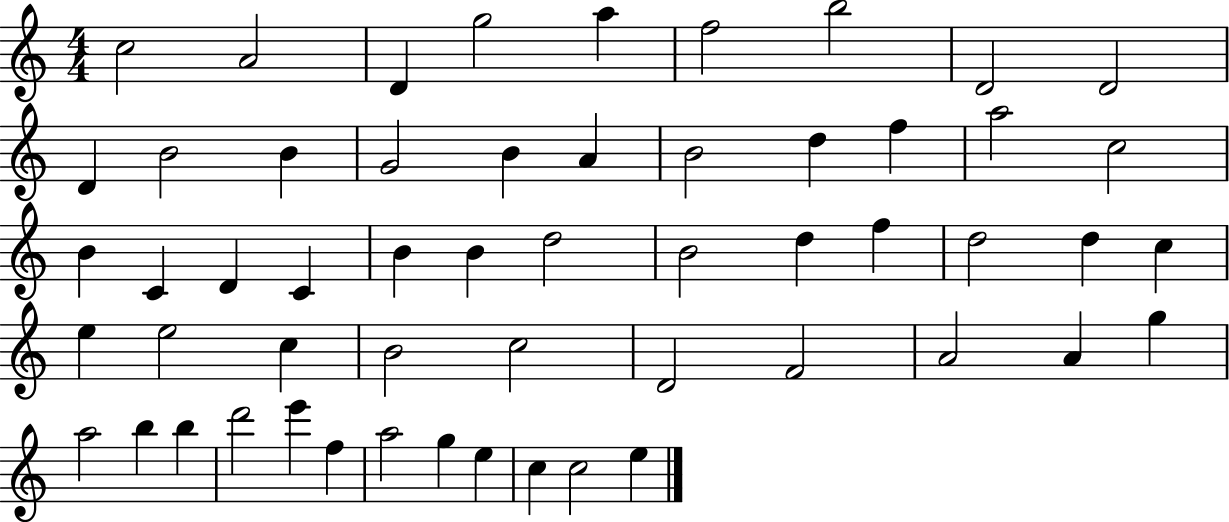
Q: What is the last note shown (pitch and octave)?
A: E5